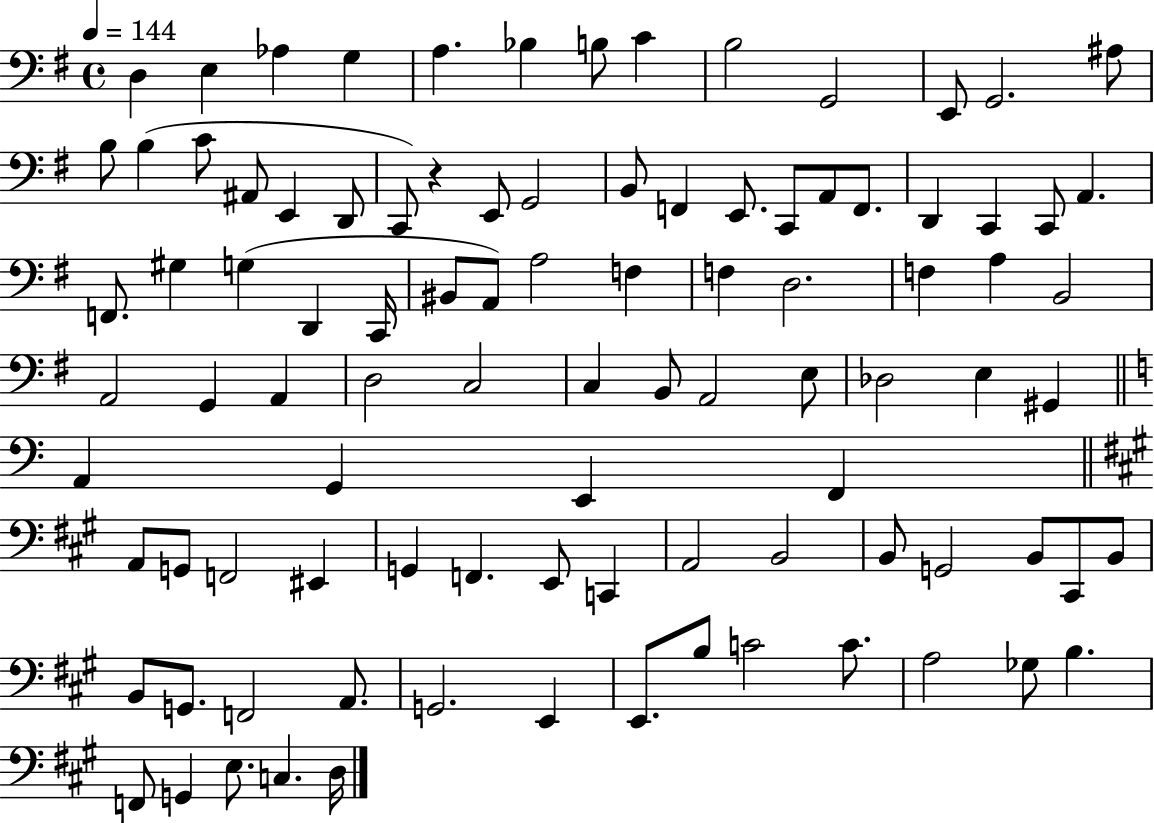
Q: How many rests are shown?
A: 1